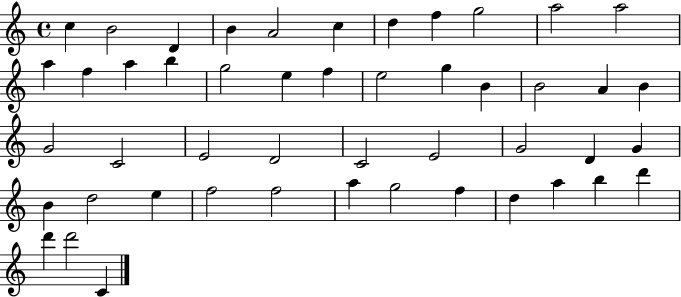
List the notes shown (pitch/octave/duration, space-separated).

C5/q B4/h D4/q B4/q A4/h C5/q D5/q F5/q G5/h A5/h A5/h A5/q F5/q A5/q B5/q G5/h E5/q F5/q E5/h G5/q B4/q B4/h A4/q B4/q G4/h C4/h E4/h D4/h C4/h E4/h G4/h D4/q G4/q B4/q D5/h E5/q F5/h F5/h A5/q G5/h F5/q D5/q A5/q B5/q D6/q D6/q D6/h C4/q